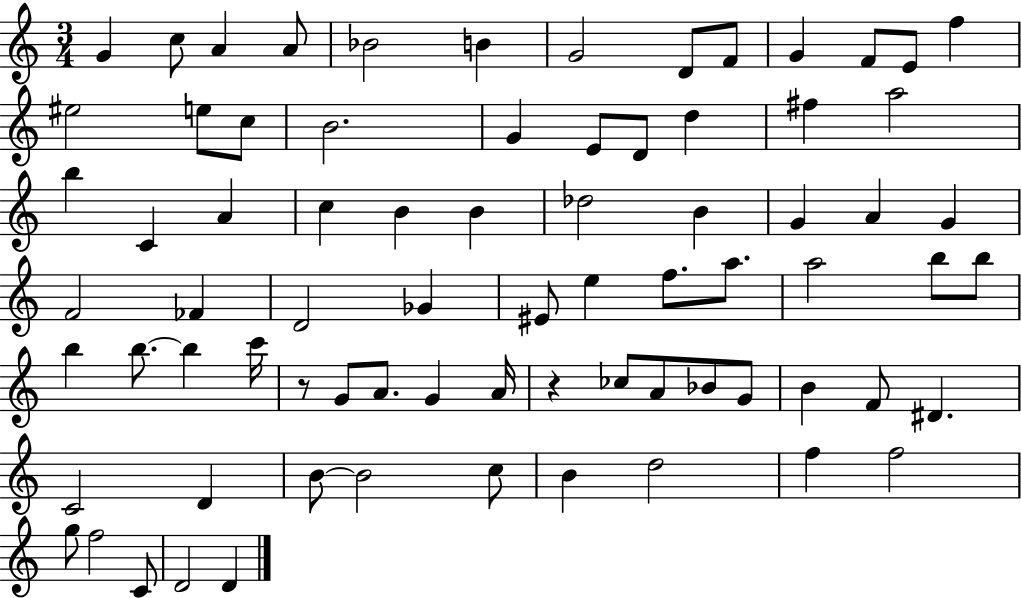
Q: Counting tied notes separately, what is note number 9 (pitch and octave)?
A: F4